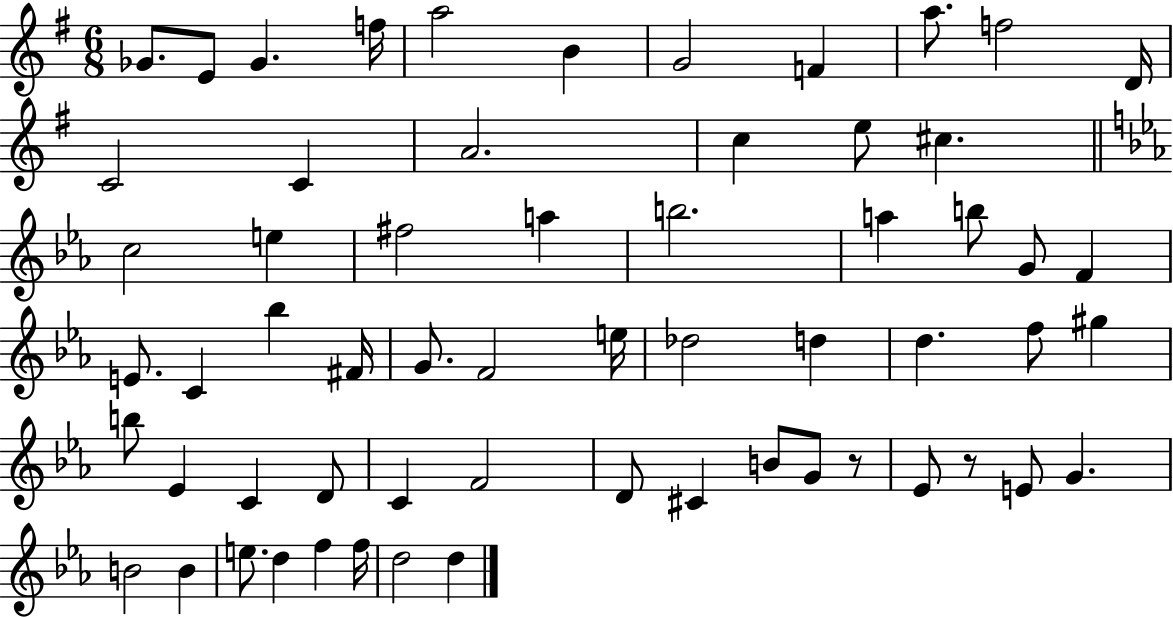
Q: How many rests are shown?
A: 2